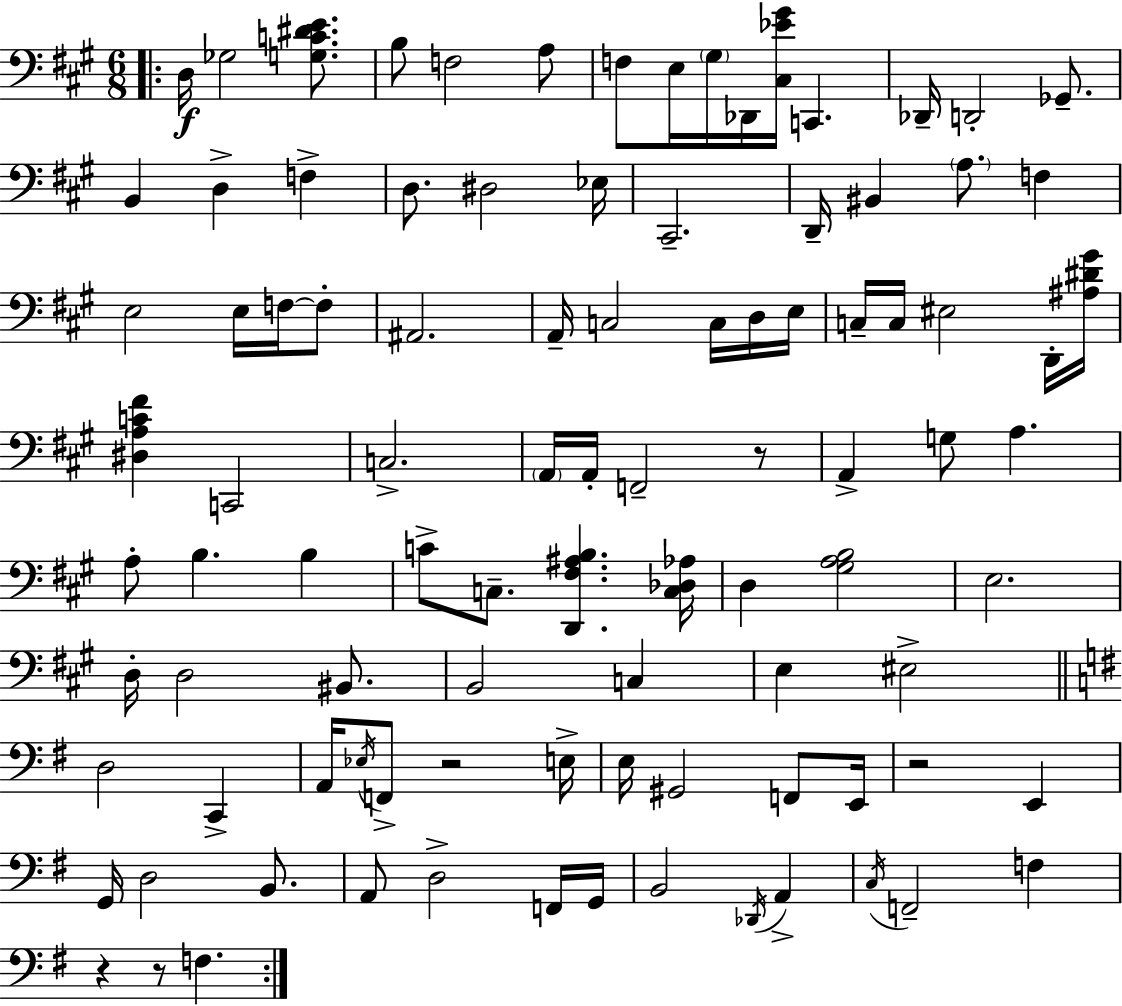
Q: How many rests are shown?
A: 5